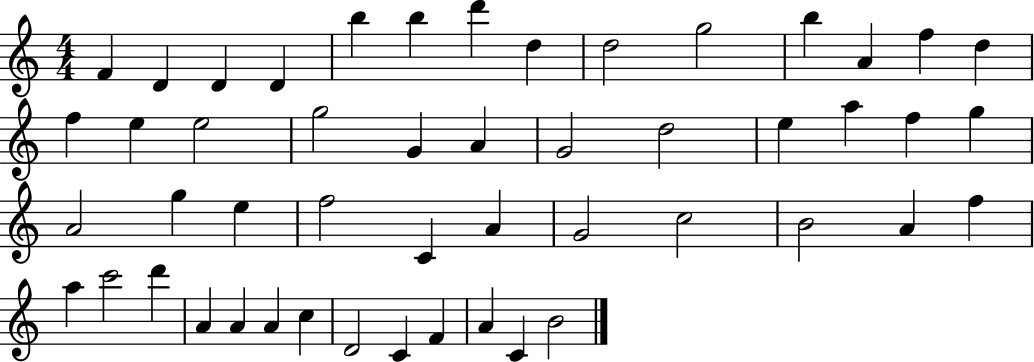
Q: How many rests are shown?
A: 0